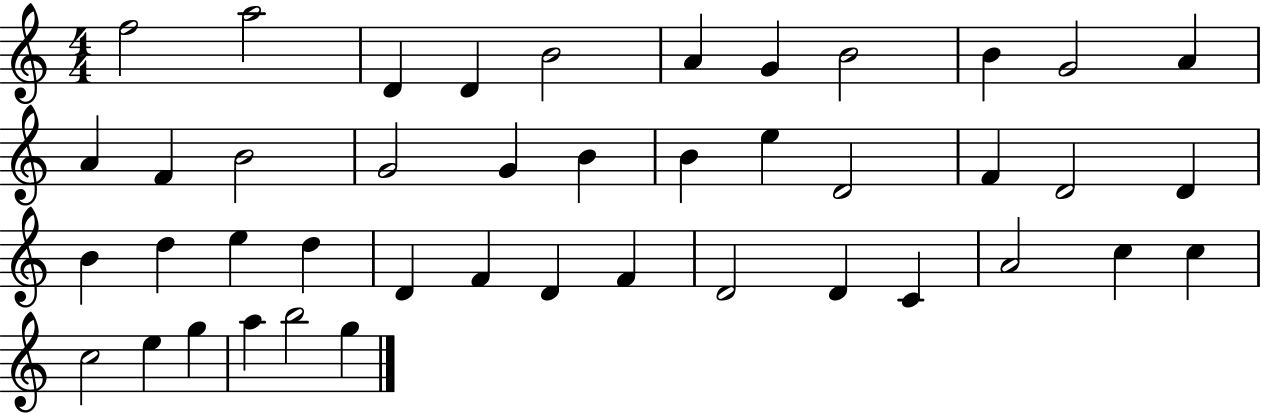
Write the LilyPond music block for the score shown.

{
  \clef treble
  \numericTimeSignature
  \time 4/4
  \key c \major
  f''2 a''2 | d'4 d'4 b'2 | a'4 g'4 b'2 | b'4 g'2 a'4 | \break a'4 f'4 b'2 | g'2 g'4 b'4 | b'4 e''4 d'2 | f'4 d'2 d'4 | \break b'4 d''4 e''4 d''4 | d'4 f'4 d'4 f'4 | d'2 d'4 c'4 | a'2 c''4 c''4 | \break c''2 e''4 g''4 | a''4 b''2 g''4 | \bar "|."
}